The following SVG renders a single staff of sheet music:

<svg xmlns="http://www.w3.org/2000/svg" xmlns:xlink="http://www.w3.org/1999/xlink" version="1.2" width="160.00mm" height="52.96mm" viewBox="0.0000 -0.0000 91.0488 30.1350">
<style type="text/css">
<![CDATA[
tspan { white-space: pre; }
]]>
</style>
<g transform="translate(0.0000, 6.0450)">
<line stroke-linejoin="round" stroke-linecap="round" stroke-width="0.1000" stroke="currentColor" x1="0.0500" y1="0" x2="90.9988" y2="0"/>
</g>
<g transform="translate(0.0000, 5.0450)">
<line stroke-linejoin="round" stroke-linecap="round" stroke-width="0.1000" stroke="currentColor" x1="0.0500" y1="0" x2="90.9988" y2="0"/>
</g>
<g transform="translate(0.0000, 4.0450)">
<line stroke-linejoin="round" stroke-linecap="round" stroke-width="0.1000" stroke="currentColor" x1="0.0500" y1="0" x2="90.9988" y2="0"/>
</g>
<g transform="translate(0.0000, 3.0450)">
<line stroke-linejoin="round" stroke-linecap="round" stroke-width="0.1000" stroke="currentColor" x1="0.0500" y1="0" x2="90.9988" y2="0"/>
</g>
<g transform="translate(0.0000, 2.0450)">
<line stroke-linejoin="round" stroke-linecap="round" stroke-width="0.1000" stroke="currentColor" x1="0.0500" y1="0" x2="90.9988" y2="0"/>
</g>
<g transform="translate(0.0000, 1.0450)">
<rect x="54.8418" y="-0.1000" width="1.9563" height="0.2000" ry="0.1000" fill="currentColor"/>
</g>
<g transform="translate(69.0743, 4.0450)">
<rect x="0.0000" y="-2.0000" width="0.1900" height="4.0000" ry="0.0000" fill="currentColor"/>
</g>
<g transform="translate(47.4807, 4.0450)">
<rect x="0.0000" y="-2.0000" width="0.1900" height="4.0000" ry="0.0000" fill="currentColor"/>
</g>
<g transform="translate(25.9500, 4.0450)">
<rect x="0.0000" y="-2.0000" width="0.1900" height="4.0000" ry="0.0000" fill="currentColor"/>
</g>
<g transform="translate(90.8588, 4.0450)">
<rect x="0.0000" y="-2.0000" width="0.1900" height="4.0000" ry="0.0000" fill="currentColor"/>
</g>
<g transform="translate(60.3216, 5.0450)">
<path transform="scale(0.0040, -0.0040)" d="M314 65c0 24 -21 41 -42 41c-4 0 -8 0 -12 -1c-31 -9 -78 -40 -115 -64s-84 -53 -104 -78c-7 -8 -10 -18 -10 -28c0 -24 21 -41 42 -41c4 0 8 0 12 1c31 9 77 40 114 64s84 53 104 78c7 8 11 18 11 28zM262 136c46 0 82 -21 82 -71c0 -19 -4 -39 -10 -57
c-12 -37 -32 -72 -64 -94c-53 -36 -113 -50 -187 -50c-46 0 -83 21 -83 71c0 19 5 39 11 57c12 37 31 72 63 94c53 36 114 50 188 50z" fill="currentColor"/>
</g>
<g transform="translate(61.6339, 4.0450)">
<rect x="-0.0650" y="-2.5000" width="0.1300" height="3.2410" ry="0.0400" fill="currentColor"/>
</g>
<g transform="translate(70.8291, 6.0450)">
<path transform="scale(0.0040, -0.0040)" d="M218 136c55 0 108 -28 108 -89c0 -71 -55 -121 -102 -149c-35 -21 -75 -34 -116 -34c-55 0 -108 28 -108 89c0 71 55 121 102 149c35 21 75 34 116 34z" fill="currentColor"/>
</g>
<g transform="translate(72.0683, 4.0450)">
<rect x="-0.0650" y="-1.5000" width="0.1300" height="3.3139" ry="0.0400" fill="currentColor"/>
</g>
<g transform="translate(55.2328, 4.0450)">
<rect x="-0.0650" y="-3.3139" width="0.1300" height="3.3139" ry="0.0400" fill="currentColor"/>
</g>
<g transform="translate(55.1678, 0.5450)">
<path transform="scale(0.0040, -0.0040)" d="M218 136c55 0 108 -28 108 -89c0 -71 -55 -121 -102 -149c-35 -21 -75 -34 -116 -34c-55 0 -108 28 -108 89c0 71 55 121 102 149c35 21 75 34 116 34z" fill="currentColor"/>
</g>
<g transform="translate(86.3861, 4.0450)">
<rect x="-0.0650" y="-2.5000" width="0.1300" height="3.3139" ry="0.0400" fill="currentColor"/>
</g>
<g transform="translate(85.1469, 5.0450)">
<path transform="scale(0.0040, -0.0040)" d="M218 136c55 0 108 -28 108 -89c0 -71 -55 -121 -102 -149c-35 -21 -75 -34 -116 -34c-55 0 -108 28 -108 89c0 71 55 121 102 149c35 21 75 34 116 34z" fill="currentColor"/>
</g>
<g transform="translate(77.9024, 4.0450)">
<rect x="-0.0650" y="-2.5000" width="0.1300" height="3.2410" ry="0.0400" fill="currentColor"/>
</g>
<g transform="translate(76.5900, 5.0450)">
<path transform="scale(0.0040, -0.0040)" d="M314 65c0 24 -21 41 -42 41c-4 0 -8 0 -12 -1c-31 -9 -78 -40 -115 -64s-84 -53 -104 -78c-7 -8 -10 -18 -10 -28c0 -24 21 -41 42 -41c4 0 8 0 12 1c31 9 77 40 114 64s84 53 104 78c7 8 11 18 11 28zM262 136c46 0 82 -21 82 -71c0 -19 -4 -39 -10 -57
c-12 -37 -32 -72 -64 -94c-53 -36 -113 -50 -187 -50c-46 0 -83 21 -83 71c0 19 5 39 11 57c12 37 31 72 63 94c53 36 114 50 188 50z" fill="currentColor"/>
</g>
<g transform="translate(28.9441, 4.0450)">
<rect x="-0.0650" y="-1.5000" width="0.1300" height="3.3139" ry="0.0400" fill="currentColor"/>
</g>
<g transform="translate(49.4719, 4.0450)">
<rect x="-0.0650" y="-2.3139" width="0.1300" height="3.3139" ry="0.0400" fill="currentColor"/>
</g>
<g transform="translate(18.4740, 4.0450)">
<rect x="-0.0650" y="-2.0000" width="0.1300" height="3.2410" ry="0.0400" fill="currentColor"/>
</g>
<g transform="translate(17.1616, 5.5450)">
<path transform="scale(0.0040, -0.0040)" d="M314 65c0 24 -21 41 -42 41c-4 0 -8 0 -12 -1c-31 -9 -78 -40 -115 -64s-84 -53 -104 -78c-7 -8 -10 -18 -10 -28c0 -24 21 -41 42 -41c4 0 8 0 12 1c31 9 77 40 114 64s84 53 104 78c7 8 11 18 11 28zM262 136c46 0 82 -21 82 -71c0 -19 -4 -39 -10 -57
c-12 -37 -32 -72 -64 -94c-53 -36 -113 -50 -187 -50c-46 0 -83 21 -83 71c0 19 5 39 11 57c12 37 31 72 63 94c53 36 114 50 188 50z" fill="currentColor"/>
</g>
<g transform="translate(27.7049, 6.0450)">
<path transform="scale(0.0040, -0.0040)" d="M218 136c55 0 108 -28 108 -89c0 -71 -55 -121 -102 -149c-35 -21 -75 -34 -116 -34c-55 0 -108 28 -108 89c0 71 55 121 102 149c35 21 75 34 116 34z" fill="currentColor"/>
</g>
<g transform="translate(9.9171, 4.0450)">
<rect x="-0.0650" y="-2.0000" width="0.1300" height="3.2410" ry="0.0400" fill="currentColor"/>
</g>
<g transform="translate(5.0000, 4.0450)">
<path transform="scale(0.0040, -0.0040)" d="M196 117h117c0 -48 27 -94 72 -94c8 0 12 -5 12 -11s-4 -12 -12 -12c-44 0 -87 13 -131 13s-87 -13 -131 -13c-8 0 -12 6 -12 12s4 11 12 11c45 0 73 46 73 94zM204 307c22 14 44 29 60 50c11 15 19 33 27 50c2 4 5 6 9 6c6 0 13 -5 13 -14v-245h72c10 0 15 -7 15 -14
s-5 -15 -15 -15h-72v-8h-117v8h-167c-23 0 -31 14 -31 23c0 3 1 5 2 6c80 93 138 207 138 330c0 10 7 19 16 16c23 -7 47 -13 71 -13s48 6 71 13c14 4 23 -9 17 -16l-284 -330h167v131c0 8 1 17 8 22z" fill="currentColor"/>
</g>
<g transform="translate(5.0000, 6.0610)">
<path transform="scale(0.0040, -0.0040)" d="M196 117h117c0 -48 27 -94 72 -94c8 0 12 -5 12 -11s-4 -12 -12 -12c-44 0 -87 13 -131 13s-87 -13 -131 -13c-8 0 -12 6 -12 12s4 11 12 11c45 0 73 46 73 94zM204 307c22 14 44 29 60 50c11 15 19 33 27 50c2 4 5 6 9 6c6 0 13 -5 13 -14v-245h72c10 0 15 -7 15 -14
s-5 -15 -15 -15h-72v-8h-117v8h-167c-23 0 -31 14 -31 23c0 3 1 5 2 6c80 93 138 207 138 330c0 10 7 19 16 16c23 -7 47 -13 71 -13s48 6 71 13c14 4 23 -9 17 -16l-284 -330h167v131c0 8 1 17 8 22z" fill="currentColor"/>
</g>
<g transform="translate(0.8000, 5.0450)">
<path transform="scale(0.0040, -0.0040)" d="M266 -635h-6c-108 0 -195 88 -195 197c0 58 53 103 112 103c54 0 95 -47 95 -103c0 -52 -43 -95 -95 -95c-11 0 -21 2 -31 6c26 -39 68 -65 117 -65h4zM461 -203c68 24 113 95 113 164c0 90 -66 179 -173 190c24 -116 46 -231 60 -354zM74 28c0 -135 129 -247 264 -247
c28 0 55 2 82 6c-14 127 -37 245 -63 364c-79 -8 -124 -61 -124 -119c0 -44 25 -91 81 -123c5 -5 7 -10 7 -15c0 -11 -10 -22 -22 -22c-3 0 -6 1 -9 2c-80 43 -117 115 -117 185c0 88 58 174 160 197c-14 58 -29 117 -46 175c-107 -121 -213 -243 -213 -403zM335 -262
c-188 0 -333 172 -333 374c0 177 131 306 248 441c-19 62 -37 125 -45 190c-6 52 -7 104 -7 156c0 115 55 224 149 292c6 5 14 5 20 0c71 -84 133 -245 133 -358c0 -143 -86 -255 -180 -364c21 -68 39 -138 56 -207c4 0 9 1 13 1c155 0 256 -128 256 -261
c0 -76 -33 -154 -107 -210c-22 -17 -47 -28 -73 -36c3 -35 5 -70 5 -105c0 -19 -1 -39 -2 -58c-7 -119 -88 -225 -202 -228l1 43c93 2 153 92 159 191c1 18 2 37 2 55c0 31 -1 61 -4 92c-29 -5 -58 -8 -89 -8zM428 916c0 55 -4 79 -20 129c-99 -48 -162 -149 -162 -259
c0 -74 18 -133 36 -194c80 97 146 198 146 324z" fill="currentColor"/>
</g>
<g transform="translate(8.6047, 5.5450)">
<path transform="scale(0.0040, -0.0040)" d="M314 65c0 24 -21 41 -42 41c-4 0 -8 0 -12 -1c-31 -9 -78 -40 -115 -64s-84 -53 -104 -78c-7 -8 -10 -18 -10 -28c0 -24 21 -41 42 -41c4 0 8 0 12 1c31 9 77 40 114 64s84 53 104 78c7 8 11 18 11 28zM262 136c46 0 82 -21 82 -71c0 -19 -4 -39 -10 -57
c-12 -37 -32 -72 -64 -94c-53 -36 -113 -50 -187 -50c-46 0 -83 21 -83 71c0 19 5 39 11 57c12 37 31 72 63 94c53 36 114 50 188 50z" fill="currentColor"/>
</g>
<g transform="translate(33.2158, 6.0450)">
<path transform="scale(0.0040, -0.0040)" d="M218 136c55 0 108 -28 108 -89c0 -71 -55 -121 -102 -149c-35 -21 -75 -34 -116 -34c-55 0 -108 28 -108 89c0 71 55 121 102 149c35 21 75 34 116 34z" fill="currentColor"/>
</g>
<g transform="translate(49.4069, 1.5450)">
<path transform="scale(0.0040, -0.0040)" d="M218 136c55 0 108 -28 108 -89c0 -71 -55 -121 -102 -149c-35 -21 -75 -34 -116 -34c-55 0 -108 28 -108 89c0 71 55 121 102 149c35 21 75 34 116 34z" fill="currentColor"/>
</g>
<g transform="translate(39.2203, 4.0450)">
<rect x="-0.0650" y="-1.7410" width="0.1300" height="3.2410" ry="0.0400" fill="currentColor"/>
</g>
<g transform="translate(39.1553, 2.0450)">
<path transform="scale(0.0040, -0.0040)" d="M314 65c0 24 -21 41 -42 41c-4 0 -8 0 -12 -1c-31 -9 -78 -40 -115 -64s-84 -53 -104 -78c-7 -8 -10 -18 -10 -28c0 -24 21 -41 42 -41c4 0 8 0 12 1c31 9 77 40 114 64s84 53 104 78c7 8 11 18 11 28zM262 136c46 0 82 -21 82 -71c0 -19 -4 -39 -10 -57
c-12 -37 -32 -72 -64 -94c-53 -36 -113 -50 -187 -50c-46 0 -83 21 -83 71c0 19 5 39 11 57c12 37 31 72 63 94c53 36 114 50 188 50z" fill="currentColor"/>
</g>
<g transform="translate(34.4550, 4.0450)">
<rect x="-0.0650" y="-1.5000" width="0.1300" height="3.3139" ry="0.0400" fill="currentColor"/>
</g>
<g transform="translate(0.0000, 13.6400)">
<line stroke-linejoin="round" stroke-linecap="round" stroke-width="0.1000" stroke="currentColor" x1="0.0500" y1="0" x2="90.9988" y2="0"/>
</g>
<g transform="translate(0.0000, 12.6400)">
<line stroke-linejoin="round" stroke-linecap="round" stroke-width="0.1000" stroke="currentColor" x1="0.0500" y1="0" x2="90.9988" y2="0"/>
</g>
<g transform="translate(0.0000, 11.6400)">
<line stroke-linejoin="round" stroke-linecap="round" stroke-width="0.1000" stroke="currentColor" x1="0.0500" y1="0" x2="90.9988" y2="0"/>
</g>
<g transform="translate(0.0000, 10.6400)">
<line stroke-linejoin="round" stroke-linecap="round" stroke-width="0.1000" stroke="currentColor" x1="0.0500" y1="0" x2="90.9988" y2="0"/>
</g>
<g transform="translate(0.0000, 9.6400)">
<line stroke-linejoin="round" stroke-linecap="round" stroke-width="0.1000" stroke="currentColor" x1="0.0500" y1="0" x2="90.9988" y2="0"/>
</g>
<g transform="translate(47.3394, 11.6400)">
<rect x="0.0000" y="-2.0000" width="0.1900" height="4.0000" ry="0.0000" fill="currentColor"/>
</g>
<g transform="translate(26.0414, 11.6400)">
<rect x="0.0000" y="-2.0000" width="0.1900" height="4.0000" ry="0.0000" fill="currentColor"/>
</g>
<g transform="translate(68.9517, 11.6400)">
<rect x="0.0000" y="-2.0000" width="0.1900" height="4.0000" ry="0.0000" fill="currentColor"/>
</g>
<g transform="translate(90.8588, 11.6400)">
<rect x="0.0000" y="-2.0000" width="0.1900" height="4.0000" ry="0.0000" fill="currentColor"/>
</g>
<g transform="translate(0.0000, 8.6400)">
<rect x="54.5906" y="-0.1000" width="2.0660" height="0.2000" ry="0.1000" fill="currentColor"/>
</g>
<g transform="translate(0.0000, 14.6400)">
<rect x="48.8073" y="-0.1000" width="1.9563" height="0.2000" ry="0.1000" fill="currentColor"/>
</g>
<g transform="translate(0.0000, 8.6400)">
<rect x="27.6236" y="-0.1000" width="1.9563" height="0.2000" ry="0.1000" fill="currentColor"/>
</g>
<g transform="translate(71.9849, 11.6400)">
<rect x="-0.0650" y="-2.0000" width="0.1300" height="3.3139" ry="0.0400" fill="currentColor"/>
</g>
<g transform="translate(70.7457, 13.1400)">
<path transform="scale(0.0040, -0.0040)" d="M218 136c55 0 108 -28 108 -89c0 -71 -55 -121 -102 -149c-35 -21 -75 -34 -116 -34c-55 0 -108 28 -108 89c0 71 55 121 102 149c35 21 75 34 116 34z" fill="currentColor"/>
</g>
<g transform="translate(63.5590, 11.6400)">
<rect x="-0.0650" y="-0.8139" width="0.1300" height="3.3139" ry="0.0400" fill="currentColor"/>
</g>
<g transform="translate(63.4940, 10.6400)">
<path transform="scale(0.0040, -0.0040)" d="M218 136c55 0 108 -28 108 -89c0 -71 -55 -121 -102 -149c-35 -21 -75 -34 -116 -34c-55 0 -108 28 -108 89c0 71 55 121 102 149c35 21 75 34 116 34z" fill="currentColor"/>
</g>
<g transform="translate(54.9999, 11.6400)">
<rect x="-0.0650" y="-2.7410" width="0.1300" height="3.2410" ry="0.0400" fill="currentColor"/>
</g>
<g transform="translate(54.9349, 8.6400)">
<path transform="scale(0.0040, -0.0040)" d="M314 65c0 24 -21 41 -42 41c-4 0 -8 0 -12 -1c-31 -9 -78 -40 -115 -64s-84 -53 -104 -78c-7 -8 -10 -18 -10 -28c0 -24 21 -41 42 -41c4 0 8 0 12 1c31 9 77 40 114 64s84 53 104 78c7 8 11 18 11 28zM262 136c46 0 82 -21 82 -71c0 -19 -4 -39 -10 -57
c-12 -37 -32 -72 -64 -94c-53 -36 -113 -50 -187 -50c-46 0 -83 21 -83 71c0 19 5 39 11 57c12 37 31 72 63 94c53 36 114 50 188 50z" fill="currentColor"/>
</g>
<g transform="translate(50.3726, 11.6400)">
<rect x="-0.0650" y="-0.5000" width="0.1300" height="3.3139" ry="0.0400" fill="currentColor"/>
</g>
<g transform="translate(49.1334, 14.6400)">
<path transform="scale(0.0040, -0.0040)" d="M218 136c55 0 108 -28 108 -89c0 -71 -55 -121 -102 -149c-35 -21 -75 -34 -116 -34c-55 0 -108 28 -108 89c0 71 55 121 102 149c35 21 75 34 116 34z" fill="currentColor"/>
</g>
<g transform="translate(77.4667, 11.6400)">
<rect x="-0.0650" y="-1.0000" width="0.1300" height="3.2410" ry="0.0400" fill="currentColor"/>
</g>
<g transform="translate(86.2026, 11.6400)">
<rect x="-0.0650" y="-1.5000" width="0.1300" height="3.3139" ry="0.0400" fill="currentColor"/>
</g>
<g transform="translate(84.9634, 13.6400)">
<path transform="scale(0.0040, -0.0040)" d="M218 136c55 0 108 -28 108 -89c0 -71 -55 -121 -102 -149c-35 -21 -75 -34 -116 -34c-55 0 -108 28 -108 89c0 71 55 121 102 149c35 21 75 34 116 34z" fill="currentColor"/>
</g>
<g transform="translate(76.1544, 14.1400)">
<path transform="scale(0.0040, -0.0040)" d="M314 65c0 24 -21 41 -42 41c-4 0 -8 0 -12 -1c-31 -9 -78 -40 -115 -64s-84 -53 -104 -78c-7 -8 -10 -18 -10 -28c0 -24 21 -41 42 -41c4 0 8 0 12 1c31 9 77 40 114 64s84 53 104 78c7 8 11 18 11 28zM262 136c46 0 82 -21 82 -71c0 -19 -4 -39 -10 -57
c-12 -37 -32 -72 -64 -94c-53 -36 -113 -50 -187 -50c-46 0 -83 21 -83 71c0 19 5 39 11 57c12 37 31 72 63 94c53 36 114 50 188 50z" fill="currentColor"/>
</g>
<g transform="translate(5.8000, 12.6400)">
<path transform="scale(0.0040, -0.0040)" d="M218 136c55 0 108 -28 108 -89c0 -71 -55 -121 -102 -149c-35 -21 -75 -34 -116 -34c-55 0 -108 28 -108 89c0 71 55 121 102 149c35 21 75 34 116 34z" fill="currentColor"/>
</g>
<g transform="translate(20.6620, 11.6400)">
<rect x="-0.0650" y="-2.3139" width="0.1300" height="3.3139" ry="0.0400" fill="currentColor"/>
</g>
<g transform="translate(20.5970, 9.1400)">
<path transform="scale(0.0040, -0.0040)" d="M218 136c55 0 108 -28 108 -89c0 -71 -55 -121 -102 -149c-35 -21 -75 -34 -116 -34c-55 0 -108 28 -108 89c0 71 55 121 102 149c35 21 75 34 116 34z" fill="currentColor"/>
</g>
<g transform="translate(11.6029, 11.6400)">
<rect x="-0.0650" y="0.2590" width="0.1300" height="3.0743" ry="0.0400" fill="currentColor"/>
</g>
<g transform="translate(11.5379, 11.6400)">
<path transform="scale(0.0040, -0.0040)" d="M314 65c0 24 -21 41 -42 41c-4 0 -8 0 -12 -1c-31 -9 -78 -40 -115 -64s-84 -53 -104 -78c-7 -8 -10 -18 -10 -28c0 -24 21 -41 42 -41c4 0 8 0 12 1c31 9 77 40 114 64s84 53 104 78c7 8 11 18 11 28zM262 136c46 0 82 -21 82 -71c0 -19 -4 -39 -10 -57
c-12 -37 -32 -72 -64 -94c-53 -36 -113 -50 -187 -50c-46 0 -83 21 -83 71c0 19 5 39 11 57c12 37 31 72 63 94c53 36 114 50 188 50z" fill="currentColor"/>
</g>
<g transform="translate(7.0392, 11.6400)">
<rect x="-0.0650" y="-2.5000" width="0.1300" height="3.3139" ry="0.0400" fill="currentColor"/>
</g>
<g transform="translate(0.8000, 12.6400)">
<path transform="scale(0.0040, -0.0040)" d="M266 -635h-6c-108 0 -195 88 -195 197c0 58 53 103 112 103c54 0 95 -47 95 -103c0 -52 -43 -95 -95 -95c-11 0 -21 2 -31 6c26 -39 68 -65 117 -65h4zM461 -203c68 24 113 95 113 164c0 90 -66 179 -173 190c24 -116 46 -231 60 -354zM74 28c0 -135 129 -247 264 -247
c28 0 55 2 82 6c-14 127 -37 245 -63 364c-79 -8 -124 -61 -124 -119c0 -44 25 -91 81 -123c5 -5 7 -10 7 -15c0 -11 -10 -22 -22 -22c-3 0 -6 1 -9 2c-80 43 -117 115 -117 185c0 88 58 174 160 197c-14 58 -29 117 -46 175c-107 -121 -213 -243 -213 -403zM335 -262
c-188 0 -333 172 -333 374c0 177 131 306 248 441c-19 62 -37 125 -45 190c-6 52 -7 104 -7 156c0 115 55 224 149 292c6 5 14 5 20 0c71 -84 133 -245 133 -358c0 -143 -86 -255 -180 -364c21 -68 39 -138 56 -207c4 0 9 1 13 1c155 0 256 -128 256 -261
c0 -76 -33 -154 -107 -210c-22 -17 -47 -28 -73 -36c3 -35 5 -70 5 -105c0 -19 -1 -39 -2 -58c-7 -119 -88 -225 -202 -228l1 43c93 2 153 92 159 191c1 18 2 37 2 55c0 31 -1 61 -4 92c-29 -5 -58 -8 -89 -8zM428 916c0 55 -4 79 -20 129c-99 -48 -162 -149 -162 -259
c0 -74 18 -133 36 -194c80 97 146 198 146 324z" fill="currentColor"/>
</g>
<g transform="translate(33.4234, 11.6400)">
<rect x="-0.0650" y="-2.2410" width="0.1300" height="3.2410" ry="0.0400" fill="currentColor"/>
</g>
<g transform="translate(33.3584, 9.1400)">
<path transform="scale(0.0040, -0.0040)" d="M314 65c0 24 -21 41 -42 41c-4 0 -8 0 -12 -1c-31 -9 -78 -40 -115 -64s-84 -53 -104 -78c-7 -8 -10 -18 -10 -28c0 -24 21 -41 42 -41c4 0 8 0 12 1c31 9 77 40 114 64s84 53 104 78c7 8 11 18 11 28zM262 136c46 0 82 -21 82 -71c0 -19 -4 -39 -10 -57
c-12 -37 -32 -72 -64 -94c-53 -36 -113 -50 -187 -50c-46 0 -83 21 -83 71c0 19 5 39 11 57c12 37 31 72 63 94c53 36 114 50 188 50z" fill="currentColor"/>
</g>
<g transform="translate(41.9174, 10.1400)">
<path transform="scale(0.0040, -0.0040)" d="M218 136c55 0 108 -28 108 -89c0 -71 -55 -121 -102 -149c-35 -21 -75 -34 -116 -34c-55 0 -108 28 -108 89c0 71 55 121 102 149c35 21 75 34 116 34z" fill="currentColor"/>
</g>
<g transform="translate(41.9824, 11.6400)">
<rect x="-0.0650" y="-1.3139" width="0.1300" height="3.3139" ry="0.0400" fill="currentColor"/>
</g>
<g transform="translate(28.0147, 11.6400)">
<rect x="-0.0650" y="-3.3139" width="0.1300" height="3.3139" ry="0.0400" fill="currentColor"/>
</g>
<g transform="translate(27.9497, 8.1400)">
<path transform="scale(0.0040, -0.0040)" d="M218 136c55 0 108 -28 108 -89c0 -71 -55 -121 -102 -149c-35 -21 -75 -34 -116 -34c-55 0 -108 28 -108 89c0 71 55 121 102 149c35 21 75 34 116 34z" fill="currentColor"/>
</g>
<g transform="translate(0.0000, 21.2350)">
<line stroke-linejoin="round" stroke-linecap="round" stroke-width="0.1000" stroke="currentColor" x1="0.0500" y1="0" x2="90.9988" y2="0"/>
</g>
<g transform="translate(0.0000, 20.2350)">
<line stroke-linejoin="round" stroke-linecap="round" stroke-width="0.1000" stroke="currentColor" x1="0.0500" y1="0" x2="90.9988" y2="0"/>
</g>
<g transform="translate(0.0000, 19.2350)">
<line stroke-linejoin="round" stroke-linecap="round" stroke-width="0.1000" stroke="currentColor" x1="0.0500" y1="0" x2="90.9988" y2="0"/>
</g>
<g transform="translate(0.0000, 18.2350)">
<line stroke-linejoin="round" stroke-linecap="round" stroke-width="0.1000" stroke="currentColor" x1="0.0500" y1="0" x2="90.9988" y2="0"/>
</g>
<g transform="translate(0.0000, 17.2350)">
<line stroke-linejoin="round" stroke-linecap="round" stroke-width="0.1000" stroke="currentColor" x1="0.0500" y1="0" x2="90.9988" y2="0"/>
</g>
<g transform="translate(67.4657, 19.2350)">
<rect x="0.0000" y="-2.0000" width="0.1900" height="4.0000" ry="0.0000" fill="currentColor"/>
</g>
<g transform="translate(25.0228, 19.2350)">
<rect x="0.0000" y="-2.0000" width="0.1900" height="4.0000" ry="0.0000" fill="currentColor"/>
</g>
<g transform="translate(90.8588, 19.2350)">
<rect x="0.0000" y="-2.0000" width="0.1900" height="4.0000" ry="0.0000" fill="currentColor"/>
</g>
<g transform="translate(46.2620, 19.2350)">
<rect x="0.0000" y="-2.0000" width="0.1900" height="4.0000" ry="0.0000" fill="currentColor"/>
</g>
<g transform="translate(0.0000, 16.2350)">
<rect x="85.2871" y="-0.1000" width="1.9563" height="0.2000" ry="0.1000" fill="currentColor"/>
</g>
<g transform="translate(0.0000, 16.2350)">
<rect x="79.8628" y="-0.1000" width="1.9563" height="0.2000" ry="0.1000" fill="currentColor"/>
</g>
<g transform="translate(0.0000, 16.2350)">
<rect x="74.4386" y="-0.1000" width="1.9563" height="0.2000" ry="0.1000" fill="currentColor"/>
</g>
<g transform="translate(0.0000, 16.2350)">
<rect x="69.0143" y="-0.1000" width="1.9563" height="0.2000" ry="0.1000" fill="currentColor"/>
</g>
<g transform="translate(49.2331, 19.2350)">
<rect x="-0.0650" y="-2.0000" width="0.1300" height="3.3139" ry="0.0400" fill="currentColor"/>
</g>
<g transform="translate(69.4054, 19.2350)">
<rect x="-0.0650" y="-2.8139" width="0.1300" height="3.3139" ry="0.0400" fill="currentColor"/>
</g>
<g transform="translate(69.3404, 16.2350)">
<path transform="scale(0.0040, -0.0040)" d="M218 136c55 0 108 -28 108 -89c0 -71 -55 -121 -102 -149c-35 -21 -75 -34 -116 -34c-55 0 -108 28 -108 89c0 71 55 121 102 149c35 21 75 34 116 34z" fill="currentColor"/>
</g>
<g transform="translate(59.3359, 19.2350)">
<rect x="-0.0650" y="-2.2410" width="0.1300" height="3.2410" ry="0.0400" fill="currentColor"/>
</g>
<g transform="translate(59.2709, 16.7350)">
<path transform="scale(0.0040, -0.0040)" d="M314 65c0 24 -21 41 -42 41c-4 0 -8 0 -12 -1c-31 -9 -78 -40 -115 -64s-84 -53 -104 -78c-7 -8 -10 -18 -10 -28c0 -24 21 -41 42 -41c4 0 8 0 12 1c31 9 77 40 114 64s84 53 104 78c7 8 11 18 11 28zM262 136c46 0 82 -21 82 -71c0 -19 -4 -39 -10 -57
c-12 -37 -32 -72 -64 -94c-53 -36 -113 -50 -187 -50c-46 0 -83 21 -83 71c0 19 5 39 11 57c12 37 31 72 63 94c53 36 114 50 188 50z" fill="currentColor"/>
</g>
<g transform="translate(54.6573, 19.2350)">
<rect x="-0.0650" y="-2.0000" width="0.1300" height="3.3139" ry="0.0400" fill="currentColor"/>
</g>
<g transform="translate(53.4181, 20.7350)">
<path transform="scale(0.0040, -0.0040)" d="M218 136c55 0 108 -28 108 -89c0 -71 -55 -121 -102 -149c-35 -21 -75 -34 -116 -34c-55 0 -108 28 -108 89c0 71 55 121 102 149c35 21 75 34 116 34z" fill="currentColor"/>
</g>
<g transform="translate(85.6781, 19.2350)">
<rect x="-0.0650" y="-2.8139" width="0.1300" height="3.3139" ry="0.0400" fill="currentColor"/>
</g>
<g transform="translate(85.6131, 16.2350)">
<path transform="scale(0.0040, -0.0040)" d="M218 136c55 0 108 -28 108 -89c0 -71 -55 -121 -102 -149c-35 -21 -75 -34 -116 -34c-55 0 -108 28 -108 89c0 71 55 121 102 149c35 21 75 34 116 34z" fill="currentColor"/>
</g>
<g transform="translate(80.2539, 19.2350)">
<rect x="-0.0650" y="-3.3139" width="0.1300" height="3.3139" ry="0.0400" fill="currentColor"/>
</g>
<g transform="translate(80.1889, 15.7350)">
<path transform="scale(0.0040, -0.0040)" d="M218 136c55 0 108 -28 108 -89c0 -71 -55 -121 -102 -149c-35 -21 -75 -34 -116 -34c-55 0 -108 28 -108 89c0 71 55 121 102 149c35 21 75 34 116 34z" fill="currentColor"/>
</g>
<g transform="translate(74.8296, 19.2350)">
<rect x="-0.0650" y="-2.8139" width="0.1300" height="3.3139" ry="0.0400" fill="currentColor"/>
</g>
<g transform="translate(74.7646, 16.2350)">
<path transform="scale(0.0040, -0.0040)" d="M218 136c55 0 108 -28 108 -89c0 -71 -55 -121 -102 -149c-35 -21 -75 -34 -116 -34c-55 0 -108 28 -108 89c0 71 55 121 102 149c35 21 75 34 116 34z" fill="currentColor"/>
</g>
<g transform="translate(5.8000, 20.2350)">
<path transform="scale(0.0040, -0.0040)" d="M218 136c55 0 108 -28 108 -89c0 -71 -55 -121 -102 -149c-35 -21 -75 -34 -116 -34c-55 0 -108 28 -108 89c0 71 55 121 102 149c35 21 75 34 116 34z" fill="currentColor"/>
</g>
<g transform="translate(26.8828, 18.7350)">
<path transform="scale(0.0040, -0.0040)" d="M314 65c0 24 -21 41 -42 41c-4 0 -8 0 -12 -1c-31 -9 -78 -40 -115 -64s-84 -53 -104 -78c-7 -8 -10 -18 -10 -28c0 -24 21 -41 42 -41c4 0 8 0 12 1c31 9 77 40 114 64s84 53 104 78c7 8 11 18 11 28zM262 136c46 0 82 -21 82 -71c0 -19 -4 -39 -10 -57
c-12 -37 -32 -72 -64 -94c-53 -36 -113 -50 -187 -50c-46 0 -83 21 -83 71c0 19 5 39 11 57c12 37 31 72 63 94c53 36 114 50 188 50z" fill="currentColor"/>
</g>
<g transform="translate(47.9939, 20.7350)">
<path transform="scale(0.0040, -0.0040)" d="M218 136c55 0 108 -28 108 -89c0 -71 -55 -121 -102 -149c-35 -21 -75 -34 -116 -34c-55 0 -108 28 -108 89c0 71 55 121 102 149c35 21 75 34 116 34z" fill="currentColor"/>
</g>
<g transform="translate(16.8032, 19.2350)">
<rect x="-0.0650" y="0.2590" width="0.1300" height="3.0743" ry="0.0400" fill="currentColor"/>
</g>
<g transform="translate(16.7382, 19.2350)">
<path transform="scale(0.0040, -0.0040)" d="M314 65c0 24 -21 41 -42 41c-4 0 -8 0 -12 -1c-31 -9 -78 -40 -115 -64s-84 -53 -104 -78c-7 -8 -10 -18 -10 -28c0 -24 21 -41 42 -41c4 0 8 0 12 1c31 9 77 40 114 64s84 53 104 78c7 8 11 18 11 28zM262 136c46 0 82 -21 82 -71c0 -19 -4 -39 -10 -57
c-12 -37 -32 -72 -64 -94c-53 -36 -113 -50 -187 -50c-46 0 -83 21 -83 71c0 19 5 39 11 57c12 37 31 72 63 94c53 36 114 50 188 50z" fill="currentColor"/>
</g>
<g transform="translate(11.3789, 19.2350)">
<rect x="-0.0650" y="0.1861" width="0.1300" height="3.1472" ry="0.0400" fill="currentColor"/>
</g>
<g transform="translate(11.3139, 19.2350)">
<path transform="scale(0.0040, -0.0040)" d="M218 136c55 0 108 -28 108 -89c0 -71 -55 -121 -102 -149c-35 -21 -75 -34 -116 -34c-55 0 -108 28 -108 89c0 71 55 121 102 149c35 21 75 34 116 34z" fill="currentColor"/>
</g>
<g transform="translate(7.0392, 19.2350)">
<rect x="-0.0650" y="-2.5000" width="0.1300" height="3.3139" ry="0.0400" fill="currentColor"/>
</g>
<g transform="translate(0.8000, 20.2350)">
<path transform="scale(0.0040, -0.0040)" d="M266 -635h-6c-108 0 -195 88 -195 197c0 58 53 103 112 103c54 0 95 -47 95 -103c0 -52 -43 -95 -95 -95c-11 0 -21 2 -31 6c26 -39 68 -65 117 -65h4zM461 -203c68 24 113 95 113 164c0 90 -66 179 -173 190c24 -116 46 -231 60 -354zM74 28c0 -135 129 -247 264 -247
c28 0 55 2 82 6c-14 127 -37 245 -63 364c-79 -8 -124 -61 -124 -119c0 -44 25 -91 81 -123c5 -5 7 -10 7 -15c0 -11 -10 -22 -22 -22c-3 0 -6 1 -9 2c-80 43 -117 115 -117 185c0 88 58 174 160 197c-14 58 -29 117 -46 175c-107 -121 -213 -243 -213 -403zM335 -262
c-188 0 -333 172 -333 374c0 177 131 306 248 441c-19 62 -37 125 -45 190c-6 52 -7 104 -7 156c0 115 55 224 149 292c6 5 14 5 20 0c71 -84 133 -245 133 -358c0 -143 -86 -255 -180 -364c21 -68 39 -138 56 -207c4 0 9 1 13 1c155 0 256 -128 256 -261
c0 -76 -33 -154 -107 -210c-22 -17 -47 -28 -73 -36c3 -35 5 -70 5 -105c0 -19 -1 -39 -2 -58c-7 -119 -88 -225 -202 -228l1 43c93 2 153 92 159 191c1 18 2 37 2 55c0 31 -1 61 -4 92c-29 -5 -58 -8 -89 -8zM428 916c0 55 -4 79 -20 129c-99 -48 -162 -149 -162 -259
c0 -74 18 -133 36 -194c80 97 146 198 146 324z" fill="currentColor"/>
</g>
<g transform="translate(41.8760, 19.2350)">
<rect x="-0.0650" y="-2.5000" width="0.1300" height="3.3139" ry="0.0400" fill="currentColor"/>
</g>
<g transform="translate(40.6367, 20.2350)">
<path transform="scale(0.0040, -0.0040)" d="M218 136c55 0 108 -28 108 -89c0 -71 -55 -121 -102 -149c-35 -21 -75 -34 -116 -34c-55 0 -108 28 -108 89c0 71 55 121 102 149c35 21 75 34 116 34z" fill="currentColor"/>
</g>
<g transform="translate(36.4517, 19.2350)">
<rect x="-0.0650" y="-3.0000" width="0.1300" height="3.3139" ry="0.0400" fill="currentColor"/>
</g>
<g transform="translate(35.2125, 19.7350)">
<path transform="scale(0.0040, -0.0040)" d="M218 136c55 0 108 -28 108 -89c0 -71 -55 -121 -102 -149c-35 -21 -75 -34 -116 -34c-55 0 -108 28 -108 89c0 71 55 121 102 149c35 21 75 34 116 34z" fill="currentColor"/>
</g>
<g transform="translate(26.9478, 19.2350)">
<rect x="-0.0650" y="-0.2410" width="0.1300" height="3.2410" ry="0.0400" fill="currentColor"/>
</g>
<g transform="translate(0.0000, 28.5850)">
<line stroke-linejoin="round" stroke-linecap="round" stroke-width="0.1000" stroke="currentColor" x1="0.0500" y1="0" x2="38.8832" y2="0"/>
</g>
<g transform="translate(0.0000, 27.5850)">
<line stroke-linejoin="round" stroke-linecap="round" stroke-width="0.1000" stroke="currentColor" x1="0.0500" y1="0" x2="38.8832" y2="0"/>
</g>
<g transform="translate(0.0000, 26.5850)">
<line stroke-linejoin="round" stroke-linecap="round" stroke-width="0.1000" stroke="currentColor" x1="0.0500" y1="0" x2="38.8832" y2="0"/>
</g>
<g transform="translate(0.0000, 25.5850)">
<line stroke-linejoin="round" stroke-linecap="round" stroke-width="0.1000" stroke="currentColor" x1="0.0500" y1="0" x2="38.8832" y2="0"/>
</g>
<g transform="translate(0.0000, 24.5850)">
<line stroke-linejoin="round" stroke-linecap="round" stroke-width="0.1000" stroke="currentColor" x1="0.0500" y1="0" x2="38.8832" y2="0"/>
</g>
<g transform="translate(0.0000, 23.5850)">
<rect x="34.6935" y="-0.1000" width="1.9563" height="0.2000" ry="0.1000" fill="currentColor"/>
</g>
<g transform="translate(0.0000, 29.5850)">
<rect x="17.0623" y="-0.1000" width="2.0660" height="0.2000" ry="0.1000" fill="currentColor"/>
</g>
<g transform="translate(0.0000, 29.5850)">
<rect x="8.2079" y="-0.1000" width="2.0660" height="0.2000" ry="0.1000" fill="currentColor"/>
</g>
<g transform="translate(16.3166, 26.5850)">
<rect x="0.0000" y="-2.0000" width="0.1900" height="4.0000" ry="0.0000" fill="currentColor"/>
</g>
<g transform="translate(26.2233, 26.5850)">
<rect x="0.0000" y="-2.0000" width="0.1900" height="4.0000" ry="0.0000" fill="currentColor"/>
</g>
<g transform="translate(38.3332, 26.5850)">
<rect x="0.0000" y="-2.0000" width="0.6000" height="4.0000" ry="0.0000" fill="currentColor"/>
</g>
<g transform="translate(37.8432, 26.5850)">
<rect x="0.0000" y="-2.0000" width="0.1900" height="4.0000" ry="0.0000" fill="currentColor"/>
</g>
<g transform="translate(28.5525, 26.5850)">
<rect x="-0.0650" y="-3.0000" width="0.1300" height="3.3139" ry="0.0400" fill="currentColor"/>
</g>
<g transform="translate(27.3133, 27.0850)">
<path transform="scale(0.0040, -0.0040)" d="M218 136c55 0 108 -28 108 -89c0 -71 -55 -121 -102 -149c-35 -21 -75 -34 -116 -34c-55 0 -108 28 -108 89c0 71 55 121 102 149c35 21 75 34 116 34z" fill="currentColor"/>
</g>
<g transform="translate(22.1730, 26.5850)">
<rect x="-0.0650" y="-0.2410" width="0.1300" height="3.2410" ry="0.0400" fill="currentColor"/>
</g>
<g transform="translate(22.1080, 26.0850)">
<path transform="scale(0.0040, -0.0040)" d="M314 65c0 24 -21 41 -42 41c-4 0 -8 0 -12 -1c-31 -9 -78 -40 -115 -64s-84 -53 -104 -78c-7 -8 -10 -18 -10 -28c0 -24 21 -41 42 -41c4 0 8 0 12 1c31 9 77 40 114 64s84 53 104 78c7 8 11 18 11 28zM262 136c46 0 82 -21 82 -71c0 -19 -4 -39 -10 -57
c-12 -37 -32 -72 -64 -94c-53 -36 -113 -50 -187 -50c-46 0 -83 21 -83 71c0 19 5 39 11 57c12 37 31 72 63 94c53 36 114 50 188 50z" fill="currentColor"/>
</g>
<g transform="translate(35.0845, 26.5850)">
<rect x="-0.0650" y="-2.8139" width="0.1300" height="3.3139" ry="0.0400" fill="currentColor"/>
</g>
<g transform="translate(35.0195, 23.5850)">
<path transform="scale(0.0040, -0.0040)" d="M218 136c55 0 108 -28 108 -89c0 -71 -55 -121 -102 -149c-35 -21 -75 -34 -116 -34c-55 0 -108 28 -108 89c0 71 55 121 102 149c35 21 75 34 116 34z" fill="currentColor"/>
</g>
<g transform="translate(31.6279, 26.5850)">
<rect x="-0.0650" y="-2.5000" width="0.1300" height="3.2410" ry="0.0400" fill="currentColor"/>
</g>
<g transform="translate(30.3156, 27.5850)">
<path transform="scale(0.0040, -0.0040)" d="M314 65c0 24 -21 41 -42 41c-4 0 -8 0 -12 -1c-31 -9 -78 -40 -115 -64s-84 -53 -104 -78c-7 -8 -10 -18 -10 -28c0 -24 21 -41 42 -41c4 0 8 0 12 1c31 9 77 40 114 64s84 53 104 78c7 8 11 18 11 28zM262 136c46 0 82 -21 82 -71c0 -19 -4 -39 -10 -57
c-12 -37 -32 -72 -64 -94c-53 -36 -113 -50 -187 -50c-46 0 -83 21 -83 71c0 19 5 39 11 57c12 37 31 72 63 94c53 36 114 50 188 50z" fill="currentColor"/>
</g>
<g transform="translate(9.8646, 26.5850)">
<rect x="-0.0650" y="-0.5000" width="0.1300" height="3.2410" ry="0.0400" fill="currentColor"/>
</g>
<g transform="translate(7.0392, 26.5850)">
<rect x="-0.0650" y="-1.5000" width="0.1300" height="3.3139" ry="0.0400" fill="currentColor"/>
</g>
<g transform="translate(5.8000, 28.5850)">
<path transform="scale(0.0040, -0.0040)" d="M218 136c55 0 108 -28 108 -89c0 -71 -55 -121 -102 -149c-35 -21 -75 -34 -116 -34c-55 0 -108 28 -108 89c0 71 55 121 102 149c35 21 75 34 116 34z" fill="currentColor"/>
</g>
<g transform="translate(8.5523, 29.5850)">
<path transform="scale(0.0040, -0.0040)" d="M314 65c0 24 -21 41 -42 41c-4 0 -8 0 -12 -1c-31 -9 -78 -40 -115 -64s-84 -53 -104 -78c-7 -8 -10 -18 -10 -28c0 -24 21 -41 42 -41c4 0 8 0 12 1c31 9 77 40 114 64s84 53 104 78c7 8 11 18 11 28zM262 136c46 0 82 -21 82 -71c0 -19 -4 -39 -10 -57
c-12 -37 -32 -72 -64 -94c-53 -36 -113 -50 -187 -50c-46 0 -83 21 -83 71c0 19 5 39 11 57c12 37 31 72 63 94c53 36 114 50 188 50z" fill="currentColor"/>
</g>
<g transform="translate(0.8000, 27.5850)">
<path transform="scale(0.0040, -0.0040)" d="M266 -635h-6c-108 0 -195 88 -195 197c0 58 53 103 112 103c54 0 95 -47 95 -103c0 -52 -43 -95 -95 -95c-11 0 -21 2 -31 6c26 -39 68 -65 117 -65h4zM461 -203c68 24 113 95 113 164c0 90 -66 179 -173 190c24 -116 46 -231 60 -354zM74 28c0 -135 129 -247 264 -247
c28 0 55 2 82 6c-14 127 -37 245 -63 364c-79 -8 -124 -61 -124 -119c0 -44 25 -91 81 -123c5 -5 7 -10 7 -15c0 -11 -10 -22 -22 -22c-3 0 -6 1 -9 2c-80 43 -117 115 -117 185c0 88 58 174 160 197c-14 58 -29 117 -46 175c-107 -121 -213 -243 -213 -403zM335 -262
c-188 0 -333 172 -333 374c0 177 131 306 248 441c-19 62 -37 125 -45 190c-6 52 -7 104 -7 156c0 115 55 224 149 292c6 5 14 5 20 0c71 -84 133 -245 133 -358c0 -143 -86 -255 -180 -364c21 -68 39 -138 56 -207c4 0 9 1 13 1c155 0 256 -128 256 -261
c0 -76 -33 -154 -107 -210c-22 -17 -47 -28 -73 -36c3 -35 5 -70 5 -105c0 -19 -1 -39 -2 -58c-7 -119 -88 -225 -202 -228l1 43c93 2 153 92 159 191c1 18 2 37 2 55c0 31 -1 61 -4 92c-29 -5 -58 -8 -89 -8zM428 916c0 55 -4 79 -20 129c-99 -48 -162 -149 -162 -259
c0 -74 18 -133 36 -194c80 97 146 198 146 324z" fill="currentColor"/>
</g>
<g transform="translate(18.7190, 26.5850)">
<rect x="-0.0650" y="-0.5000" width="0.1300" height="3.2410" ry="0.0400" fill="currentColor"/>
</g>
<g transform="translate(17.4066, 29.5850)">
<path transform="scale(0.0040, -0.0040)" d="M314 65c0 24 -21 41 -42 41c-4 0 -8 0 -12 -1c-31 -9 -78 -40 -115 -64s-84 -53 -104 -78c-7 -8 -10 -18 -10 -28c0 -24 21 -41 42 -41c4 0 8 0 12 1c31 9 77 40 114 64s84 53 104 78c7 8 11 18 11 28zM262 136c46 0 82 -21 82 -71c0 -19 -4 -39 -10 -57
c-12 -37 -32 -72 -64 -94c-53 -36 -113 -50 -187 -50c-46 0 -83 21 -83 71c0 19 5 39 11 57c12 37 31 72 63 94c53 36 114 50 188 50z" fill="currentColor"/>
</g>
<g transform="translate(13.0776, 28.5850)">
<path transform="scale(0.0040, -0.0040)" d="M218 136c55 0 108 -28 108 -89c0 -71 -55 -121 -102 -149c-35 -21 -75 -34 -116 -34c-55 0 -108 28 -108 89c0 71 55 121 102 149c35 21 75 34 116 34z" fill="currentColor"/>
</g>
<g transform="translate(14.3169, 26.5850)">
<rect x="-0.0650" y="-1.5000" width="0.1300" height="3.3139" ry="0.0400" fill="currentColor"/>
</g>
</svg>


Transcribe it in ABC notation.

X:1
T:
M:4/4
L:1/8
K:C
F4 F4 | E2 E2 f4 | g2 b2 G4 | E2 G4 G2 |
G2 B4 g2 | b2 g4 e2 | C2 a4 d2 | F2 D4 E2 |
G2 B2 B4 | c4 A2 G2 | F2 F2 g4 | a2 a2 b2 a2 |
E2 C4 E2 | C4 c4 | A2 G4 a2 |]